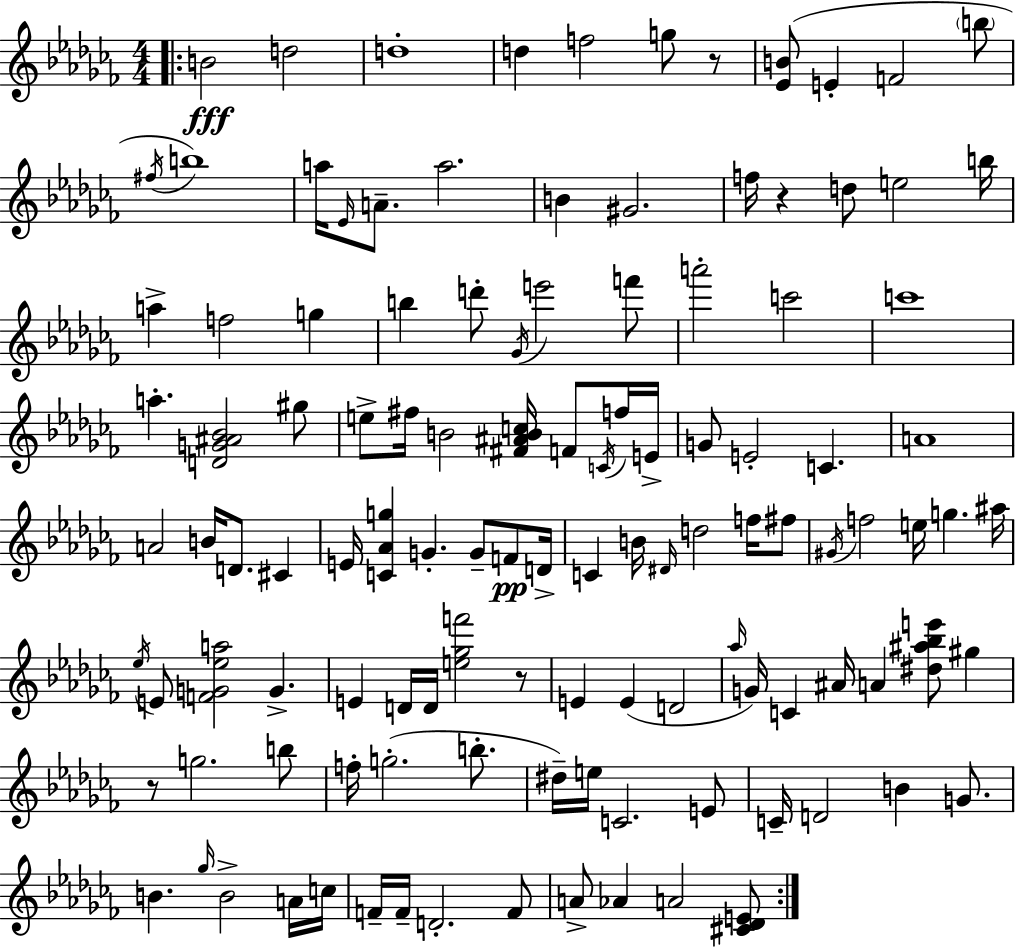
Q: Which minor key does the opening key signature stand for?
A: Ab minor